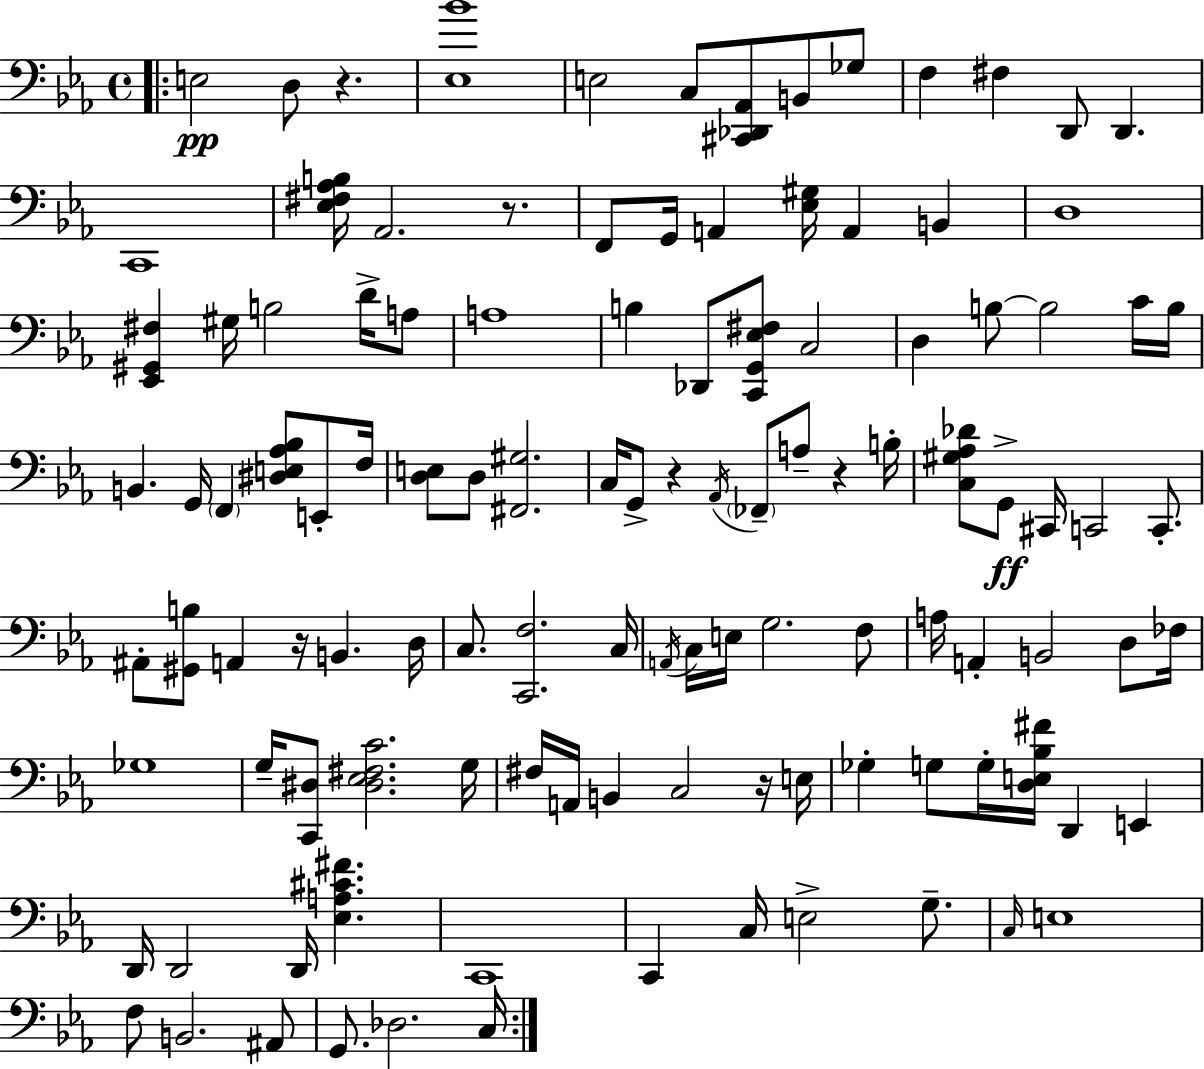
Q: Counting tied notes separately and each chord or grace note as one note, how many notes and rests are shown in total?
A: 114